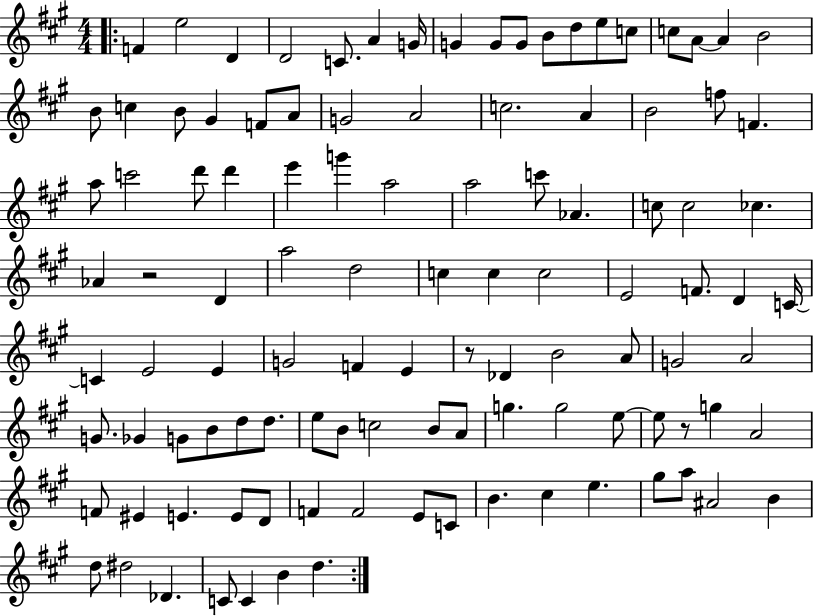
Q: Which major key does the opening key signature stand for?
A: A major